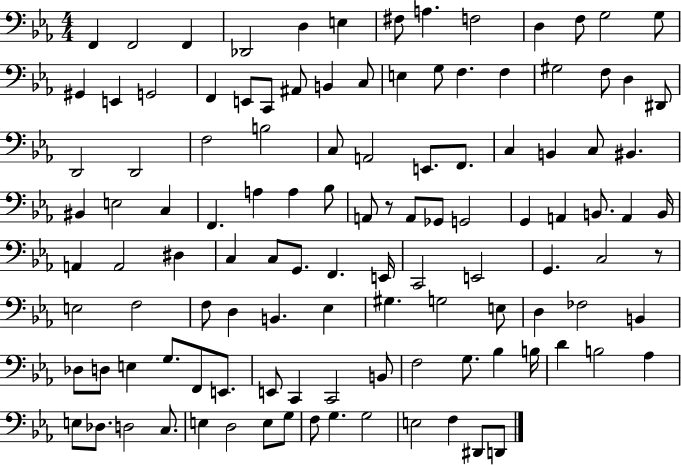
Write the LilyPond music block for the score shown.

{
  \clef bass
  \numericTimeSignature
  \time 4/4
  \key ees \major
  f,4 f,2 f,4 | des,2 d4 e4 | fis8 a4. f2 | d4 f8 g2 g8 | \break gis,4 e,4 g,2 | f,4 e,8 c,8 ais,8 b,4 c8 | e4 g8 f4. f4 | gis2 f8 d4 dis,8 | \break d,2 d,2 | f2 b2 | c8 a,2 e,8. f,8. | c4 b,4 c8 bis,4. | \break bis,4 e2 c4 | f,4. a4 a4 bes8 | a,8 r8 a,8 ges,8 g,2 | g,4 a,4 b,8. a,4 b,16 | \break a,4 a,2 dis4 | c4 c8 g,8. f,4. e,16 | c,2 e,2 | g,4. c2 r8 | \break e2 f2 | f8 d4 b,4. ees4 | gis4. g2 e8 | d4 fes2 b,4 | \break des8 d8 e4 g8. f,8 e,8. | e,8 c,4 c,2 b,8 | f2 g8. bes4 b16 | d'4 b2 aes4 | \break e8 des8. d2 c8. | e4 d2 e8 g8 | f8 g4. g2 | e2 f4 dis,8 d,8 | \break \bar "|."
}